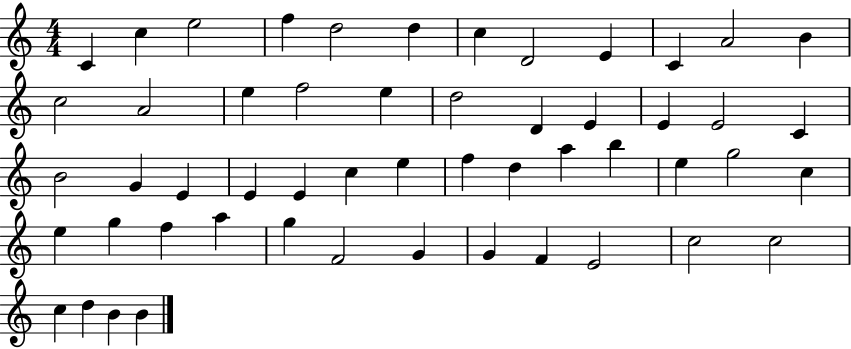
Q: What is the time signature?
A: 4/4